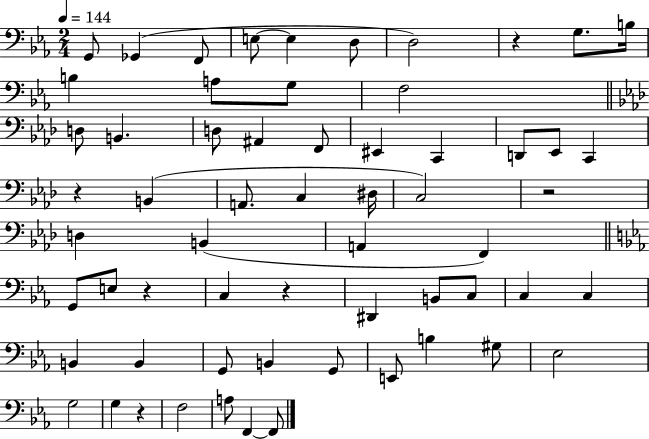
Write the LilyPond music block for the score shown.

{
  \clef bass
  \numericTimeSignature
  \time 2/4
  \key ees \major
  \tempo 4 = 144
  g,8 ges,4( f,8 | e8~ e4 d8 | d2) | r4 g8. b16 | \break b4 a8 g8 | f2 | \bar "||" \break \key aes \major d8 b,4. | d8 ais,4 f,8 | eis,4 c,4 | d,8 ees,8 c,4 | \break r4 b,4( | a,8. c4 dis16 | c2) | r2 | \break d4 b,4( | a,4 f,4) | \bar "||" \break \key c \minor g,8 e8 r4 | c4 r4 | dis,4 b,8 c8 | c4 c4 | \break b,4 b,4 | g,8 b,4 g,8 | e,8 b4 gis8 | ees2 | \break g2 | g4 r4 | f2 | a8 f,4~ f,8 | \break \bar "|."
}